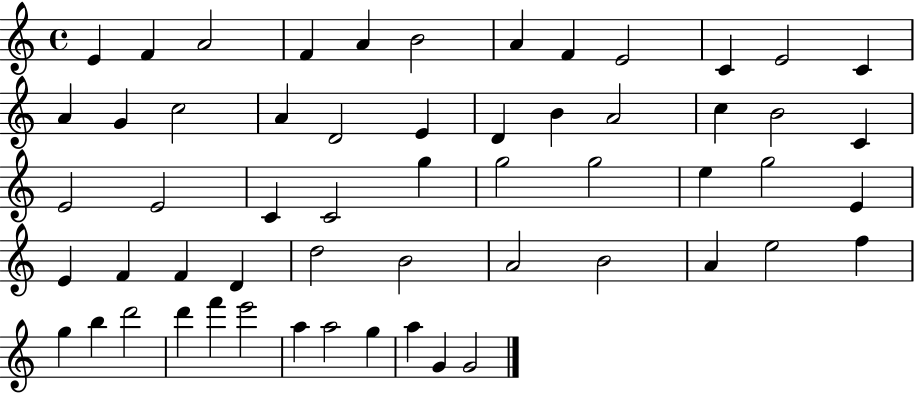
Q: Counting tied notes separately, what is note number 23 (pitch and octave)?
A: B4